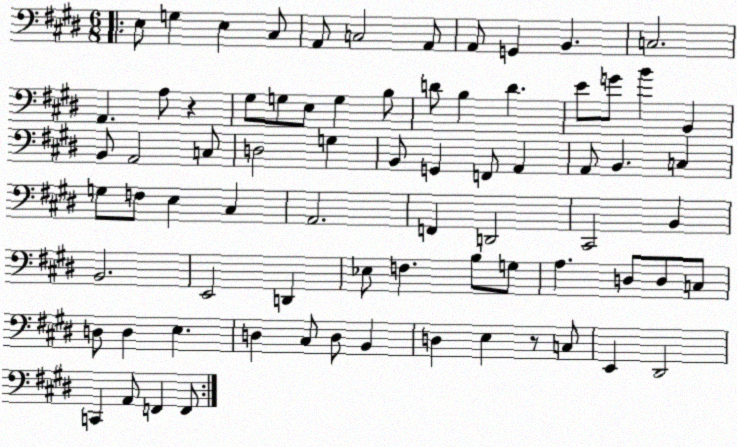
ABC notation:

X:1
T:
M:6/8
L:1/8
K:E clef=bass
|: E, =G,2 E,2 C, | A,, =C,4 A,, | A,, =G,,2 B,,3 | =C,6 |
A,,3 A, z2 | G, =G, E, =G,2 B, | =D B,2 =D3 | E =G B2 B,,2 |
B,, A,,4 =C, | =D,4 =G,2 | B,, =G,,2 =F,, A,,2 | A,, B,,3 =C,2 |
=G, =F, E,2 C,2 | A,,6 | =F,,2 =D,,4 | C,,4 B,,2 |
B,,6 | E,,4 =D,,2 | _E, =F,3 B, =G, | A,3 =D, =D, =C, |
=D, =D,2 E,3 | =D,2 C, =D, B,,2 | =D,2 E,2 z =C, | E,,2 D,,4 |
=C,,2 A,, =F,,2 =F,, :|